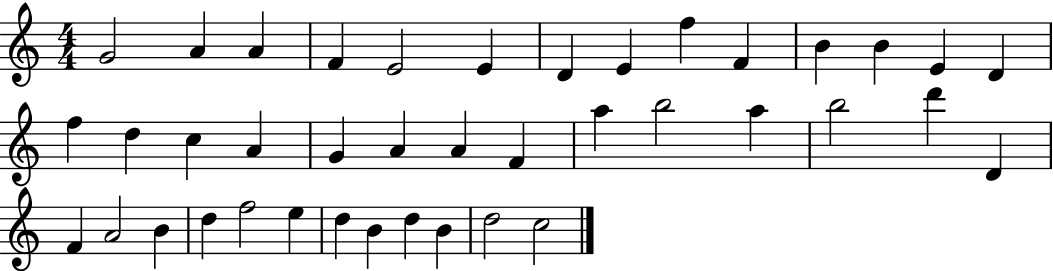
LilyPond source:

{
  \clef treble
  \numericTimeSignature
  \time 4/4
  \key c \major
  g'2 a'4 a'4 | f'4 e'2 e'4 | d'4 e'4 f''4 f'4 | b'4 b'4 e'4 d'4 | \break f''4 d''4 c''4 a'4 | g'4 a'4 a'4 f'4 | a''4 b''2 a''4 | b''2 d'''4 d'4 | \break f'4 a'2 b'4 | d''4 f''2 e''4 | d''4 b'4 d''4 b'4 | d''2 c''2 | \break \bar "|."
}